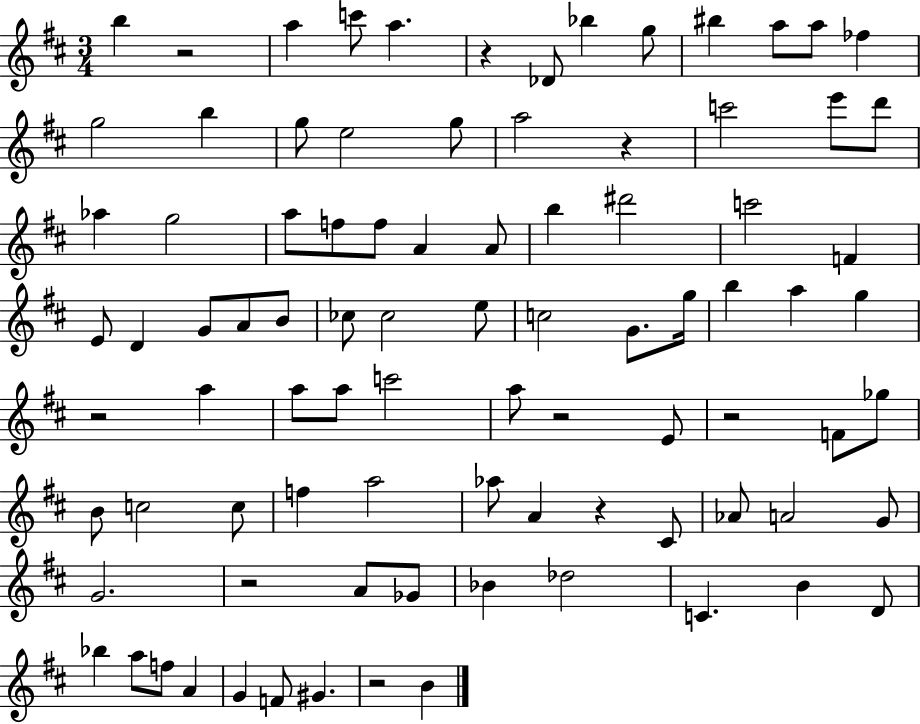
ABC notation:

X:1
T:
M:3/4
L:1/8
K:D
b2 z4 | a2 =c' a3 | z2 _D _b2 g | ^b2 a a _f2 |
g4 b2 | g e4 g | a4 z2 | =c'4 e' d' |
_a2 g4 | a =f =f A2 A | b2 ^d'4 | =c'4 =F2 |
E D2 G A B | _c _c4 e | =c4 G3/2 g/2 | b2 a2 g2 |
z4 a2 | a a =c'4 | a z4 E | z4 =F _g |
B =c4 =c | =f2 a4 | _a =A2 z2 C | _A =A4 G |
G6 | z4 A _G | _B2 _d4 | =C3 B2 D |
_b2 a =f A2 | G2 =F ^G3 | z4 B2 |]